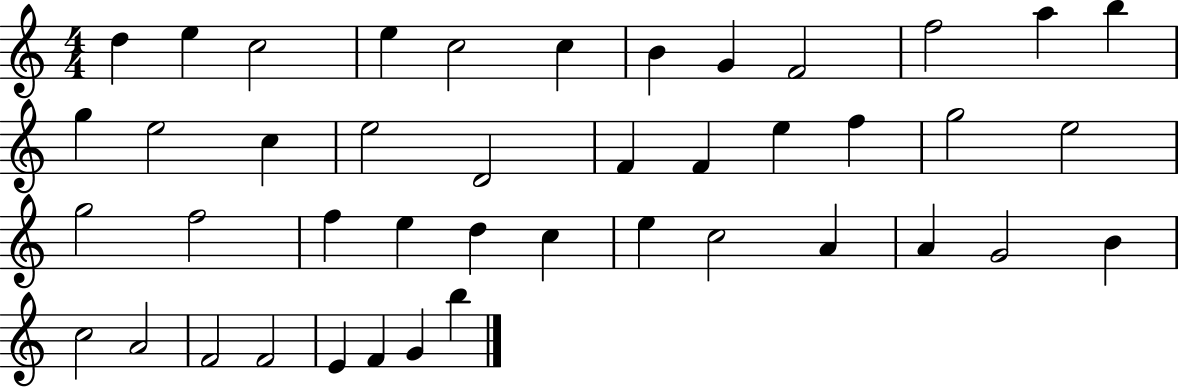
D5/q E5/q C5/h E5/q C5/h C5/q B4/q G4/q F4/h F5/h A5/q B5/q G5/q E5/h C5/q E5/h D4/h F4/q F4/q E5/q F5/q G5/h E5/h G5/h F5/h F5/q E5/q D5/q C5/q E5/q C5/h A4/q A4/q G4/h B4/q C5/h A4/h F4/h F4/h E4/q F4/q G4/q B5/q